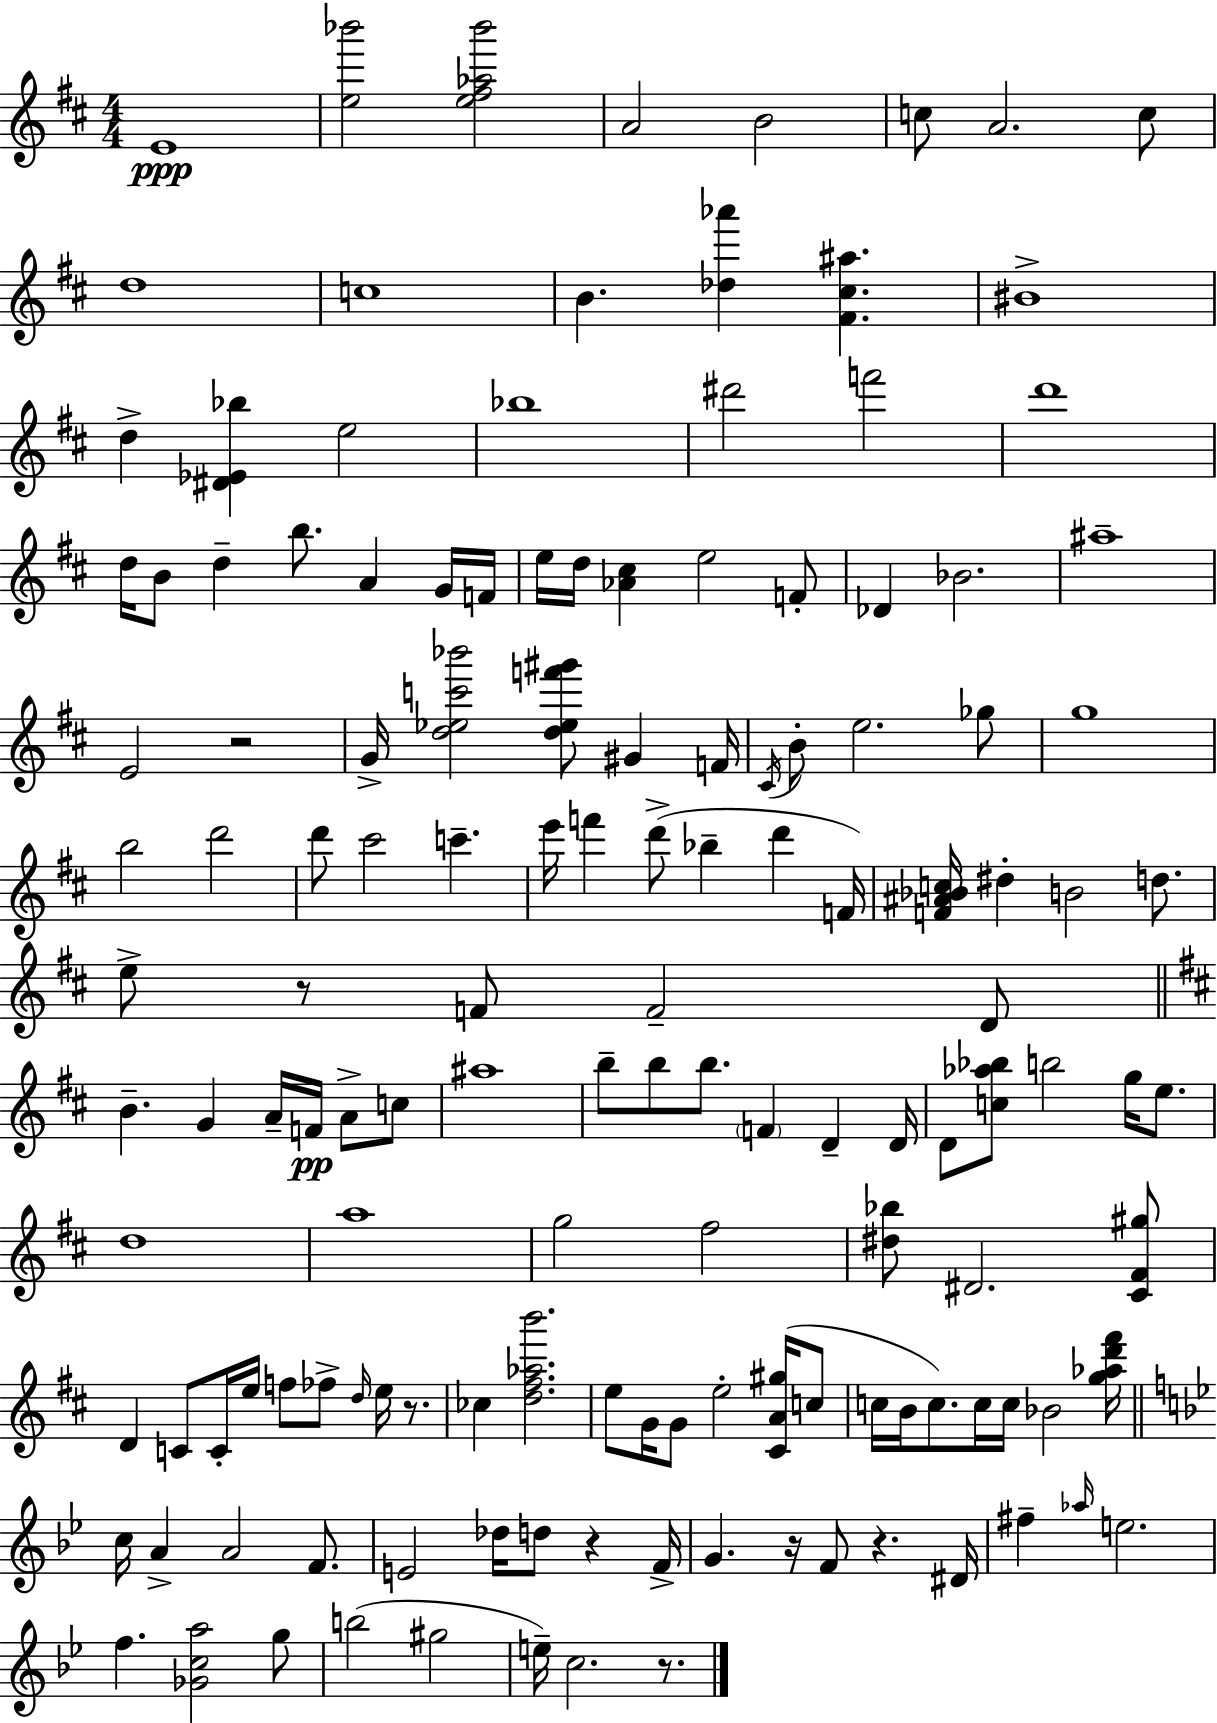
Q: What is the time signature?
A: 4/4